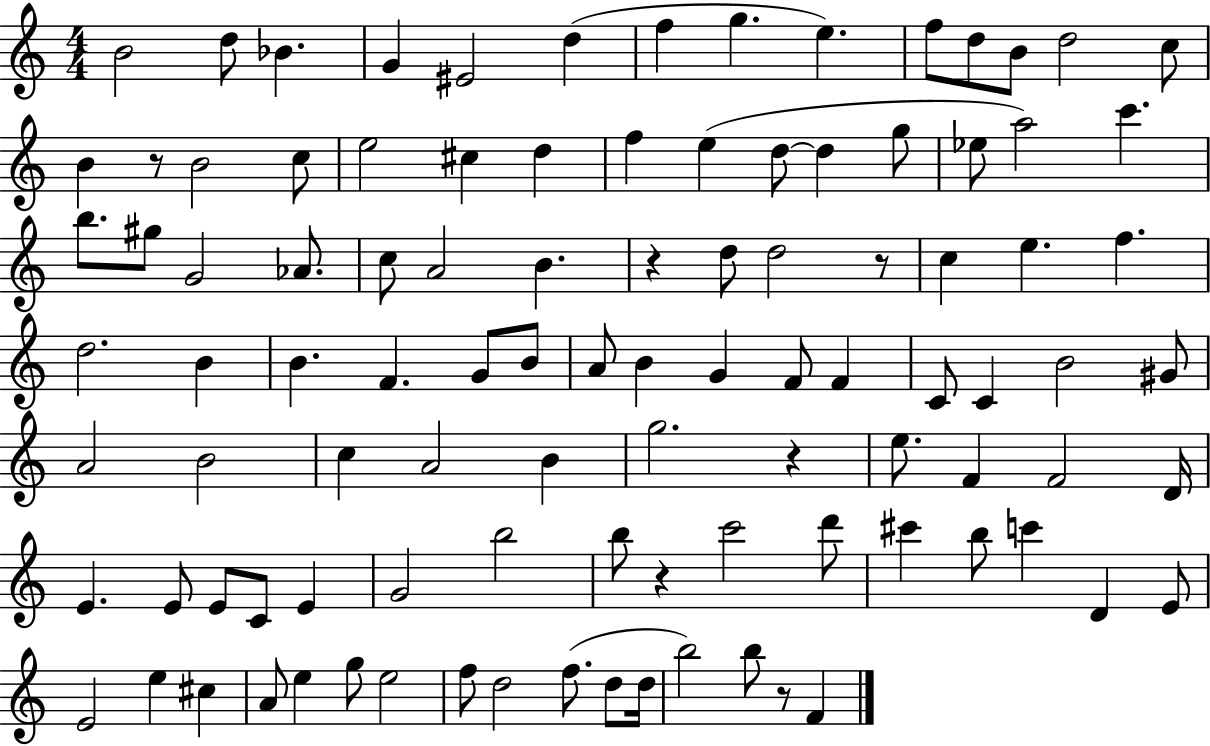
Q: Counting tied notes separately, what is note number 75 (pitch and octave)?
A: D6